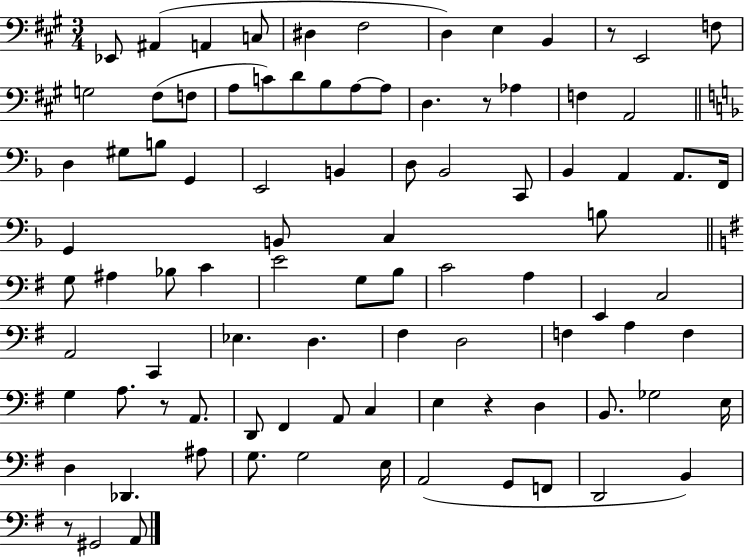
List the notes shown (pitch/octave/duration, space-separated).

Eb2/e A#2/q A2/q C3/e D#3/q F#3/h D3/q E3/q B2/q R/e E2/h F3/e G3/h F#3/e F3/e A3/e C4/e D4/e B3/e A3/e A3/e D3/q. R/e Ab3/q F3/q A2/h D3/q G#3/e B3/e G2/q E2/h B2/q D3/e Bb2/h C2/e Bb2/q A2/q A2/e. F2/s G2/q B2/e C3/q B3/e G3/e A#3/q Bb3/e C4/q E4/h G3/e B3/e C4/h A3/q E2/q C3/h A2/h C2/q Eb3/q. D3/q. F#3/q D3/h F3/q A3/q F3/q G3/q A3/e. R/e A2/e. D2/e F#2/q A2/e C3/q E3/q R/q D3/q B2/e. Gb3/h E3/s D3/q Db2/q. A#3/e G3/e. G3/h E3/s A2/h G2/e F2/e D2/h B2/q R/e G#2/h A2/e